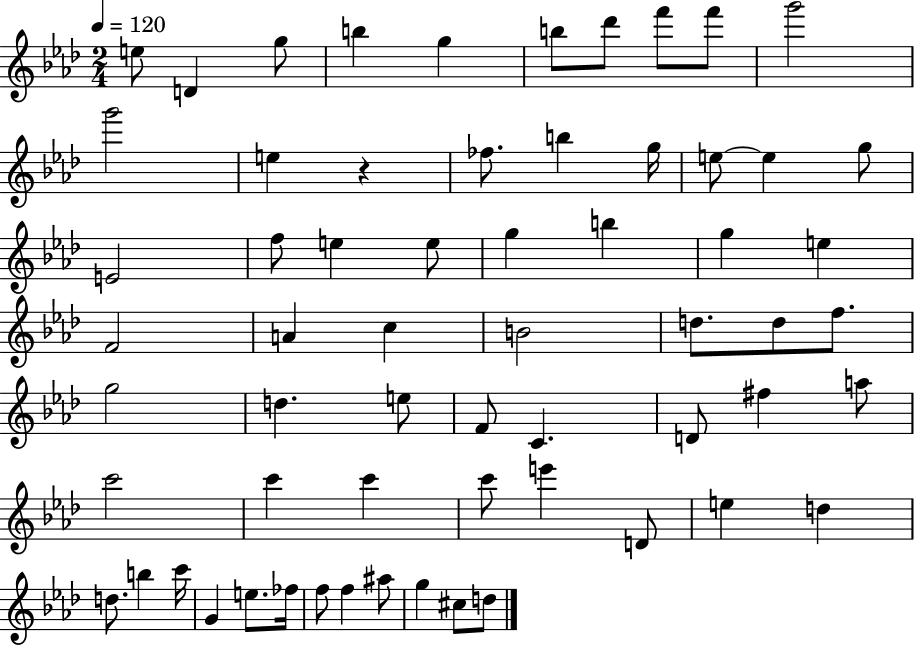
E5/e D4/q G5/e B5/q G5/q B5/e Db6/e F6/e F6/e G6/h G6/h E5/q R/q Fb5/e. B5/q G5/s E5/e E5/q G5/e E4/h F5/e E5/q E5/e G5/q B5/q G5/q E5/q F4/h A4/q C5/q B4/h D5/e. D5/e F5/e. G5/h D5/q. E5/e F4/e C4/q. D4/e F#5/q A5/e C6/h C6/q C6/q C6/e E6/q D4/e E5/q D5/q D5/e. B5/q C6/s G4/q E5/e. Fb5/s F5/e F5/q A#5/e G5/q C#5/e D5/e